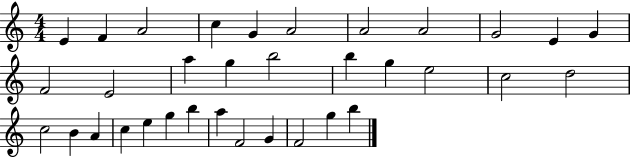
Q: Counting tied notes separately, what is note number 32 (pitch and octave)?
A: F4